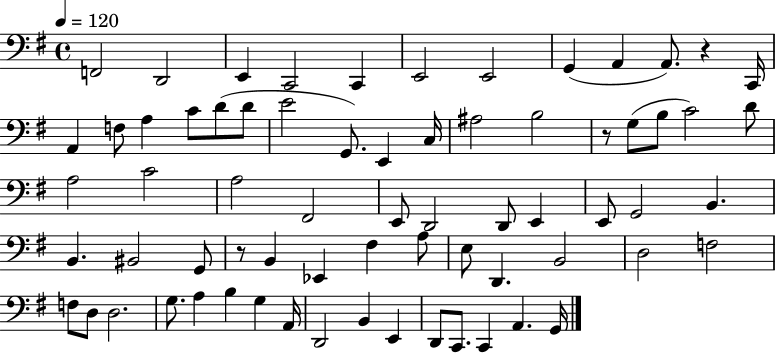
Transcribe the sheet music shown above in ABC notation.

X:1
T:
M:C
L:1/8
Q:1/4=120
K:G clef=bass
=F,,4 D,,4 | E,,2 C,,4 C,,2 | E,,4 E,,4 | (G,,2 A,,2 A,,3/2) z2 C,,/2 |
A,,2 =F, A,2 C (D D | E4 G,,3/2) E,,2 C,/2 | ^A,4 B,4 | z (G, B, C4) D |
A,4 C4 | A,4 F,,4 | E,, D,,4 D,, E,,2 | E,, G,,4 B,,3 |
B,,3 ^B,,4 G,, | z B,,2 _E,,2 F,2 A, | E, D,,3 B,,4 | D,4 =F,4 |
=F, D, D,6 | G,3/2 A,2 B,2 G,2 A,,/2 | D,,4 B,,2 E,,2 | D,, C,,3/2 C,,2 A,,3 G,,/2 |]